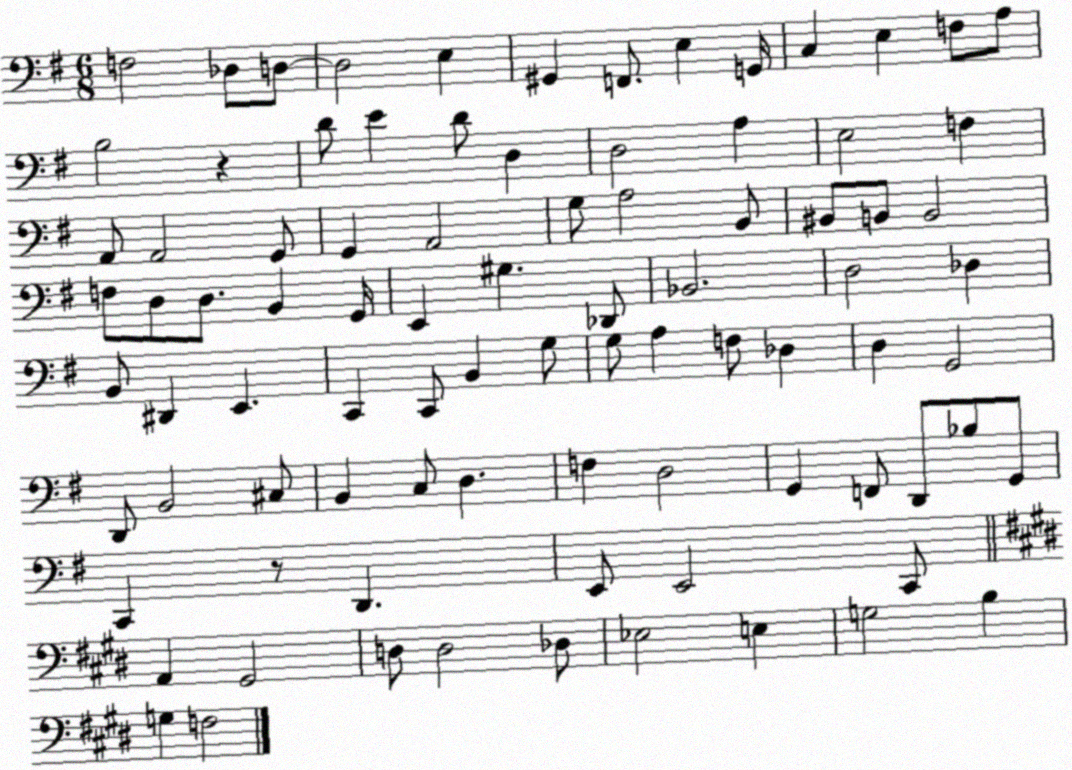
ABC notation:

X:1
T:
M:6/8
L:1/8
K:G clef=bass
=F,4 _D, =D,- | D,4 E,2 | ^G,,2 =F,,3/2 E,2 =G,,/2 | C,2 E,2 =F, A, |
B,4 z2 | D E2 D D,2 | D,4 A,2 | E,4 =F,2 |
A,, A,,4 G,, | G,,2 A,,4 | G, A,4 B,, | ^B,, =B,, =B,,4 |
=F, D, D,3/2 B,,2 G,,/2 | E,,2 ^G,3 _D,, | _B,,6 | D,4 _D,2 |
B,, ^D,,2 E,,3 | C,,2 C,, B,,2 G, | G, A,2 =F, _D,2 | D,2 G,,4 |
D,, B,,4 ^C, | B,,2 C, D,3 | =F,2 D,4 | G,,2 =F,, D,, _B, G,, |
C,,2 z D,,3 | E,, E,,4 C,, ||
K:E clef=bass
A,,2 G,,4 | =D, =D,4 _D, | _E,4 =E,2 | =G,4 B,2 |
=G,2 =F,4 |]